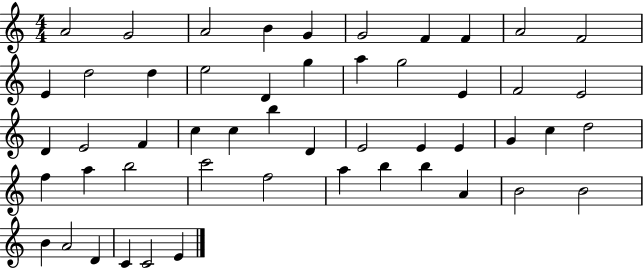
{
  \clef treble
  \numericTimeSignature
  \time 4/4
  \key c \major
  a'2 g'2 | a'2 b'4 g'4 | g'2 f'4 f'4 | a'2 f'2 | \break e'4 d''2 d''4 | e''2 d'4 g''4 | a''4 g''2 e'4 | f'2 e'2 | \break d'4 e'2 f'4 | c''4 c''4 b''4 d'4 | e'2 e'4 e'4 | g'4 c''4 d''2 | \break f''4 a''4 b''2 | c'''2 f''2 | a''4 b''4 b''4 a'4 | b'2 b'2 | \break b'4 a'2 d'4 | c'4 c'2 e'4 | \bar "|."
}